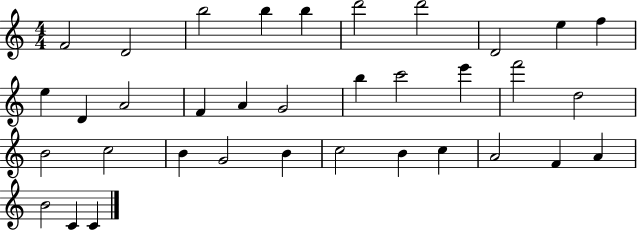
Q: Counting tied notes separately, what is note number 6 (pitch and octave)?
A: D6